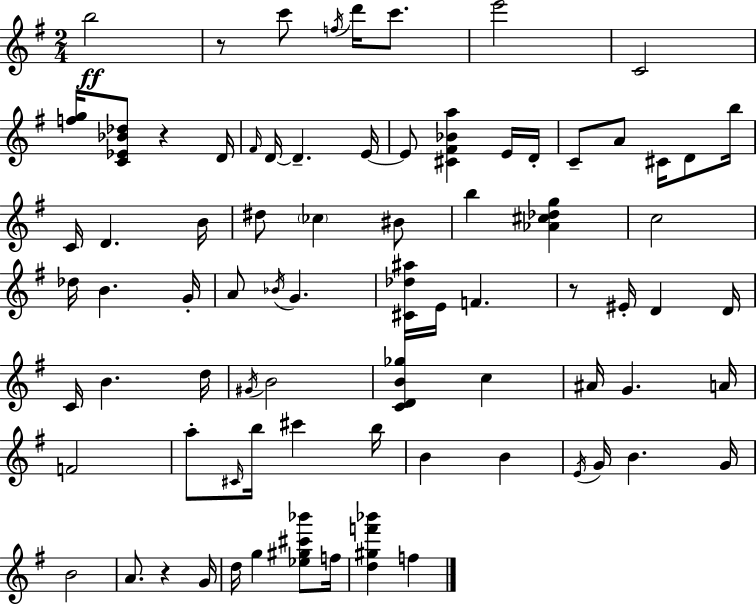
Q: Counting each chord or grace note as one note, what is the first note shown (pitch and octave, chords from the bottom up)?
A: B5